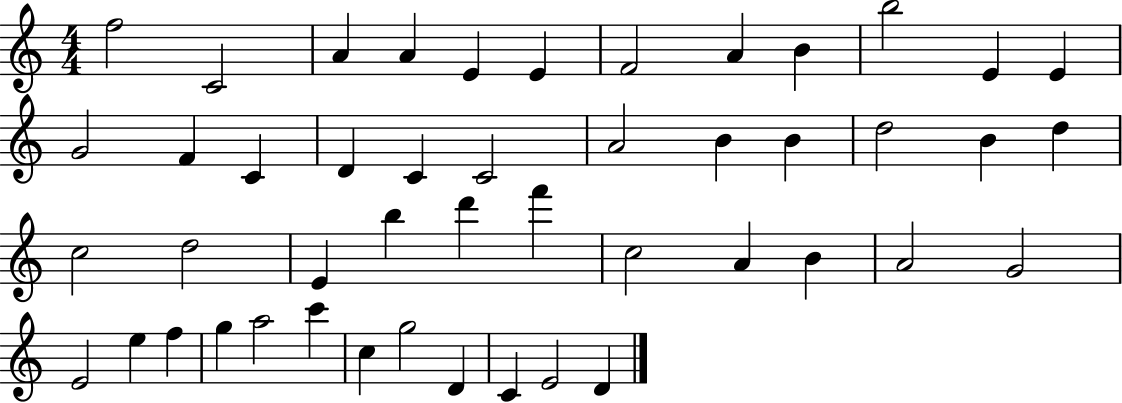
F5/h C4/h A4/q A4/q E4/q E4/q F4/h A4/q B4/q B5/h E4/q E4/q G4/h F4/q C4/q D4/q C4/q C4/h A4/h B4/q B4/q D5/h B4/q D5/q C5/h D5/h E4/q B5/q D6/q F6/q C5/h A4/q B4/q A4/h G4/h E4/h E5/q F5/q G5/q A5/h C6/q C5/q G5/h D4/q C4/q E4/h D4/q